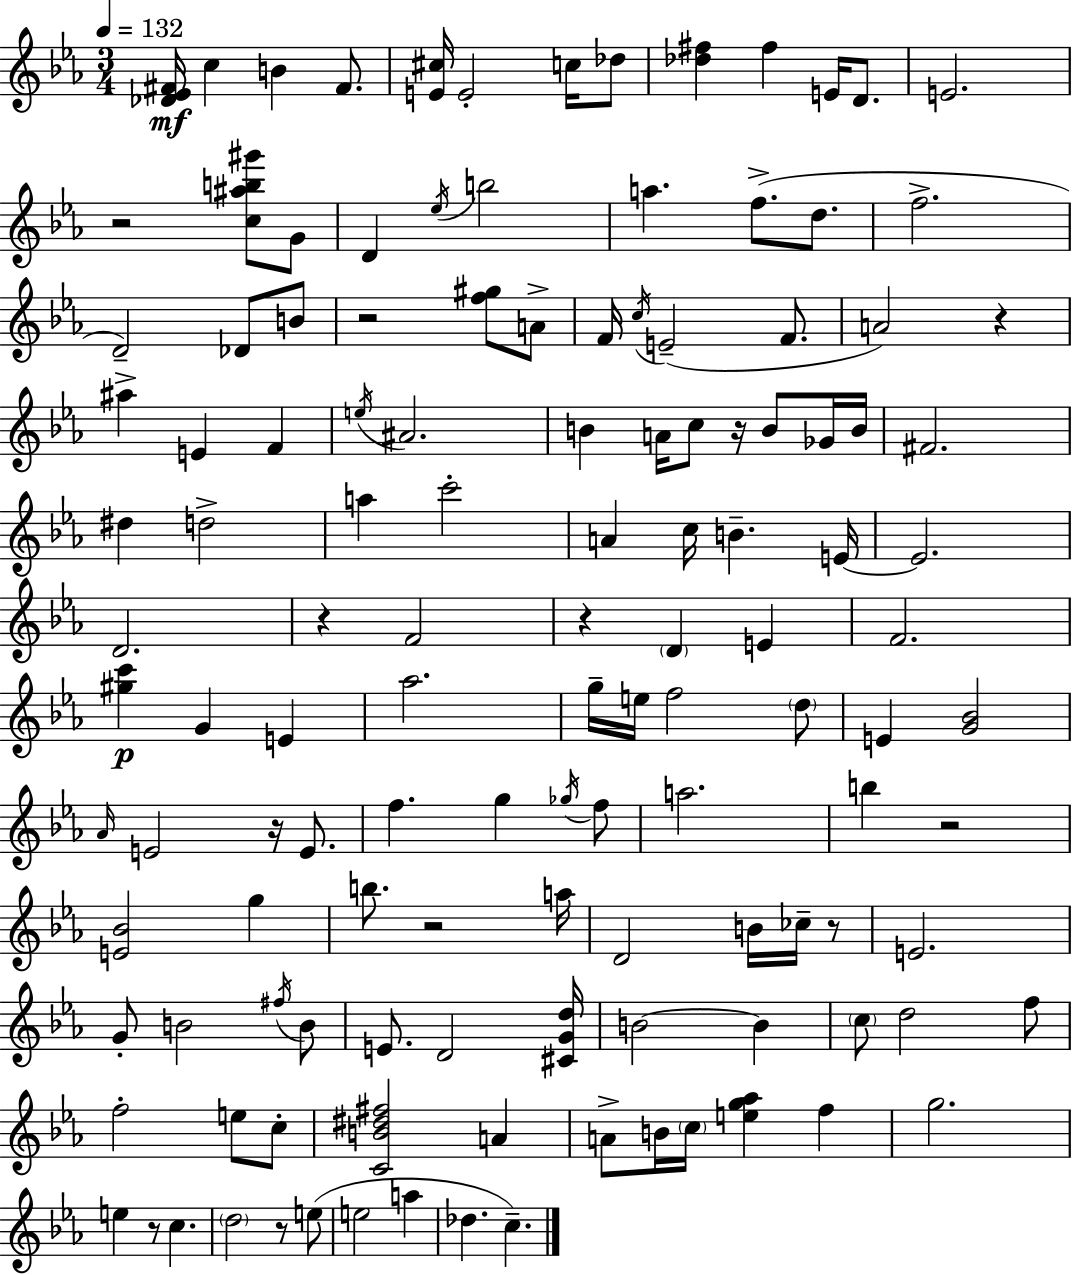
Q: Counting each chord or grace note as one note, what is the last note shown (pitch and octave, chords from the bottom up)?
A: C5